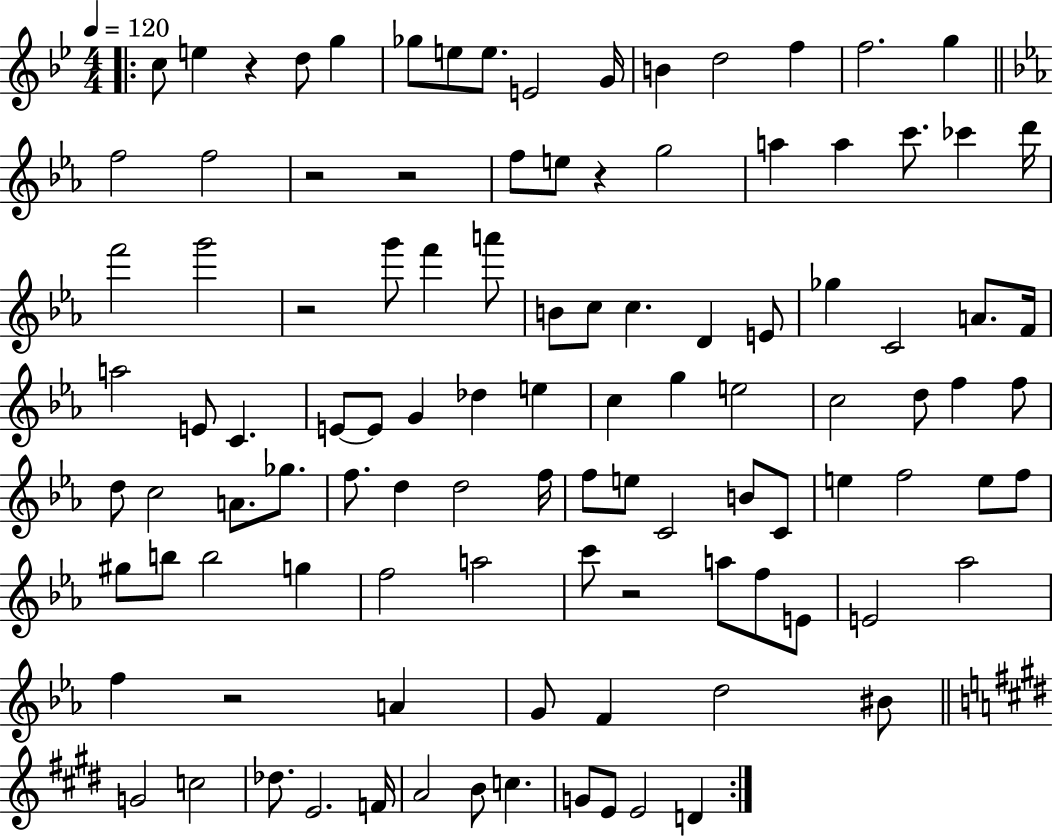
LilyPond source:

{
  \clef treble
  \numericTimeSignature
  \time 4/4
  \key bes \major
  \tempo 4 = 120
  \repeat volta 2 { \bar ".|:" c''8 e''4 r4 d''8 g''4 | ges''8 e''8 e''8. e'2 g'16 | b'4 d''2 f''4 | f''2. g''4 | \break \bar "||" \break \key ees \major f''2 f''2 | r2 r2 | f''8 e''8 r4 g''2 | a''4 a''4 c'''8. ces'''4 d'''16 | \break f'''2 g'''2 | r2 g'''8 f'''4 a'''8 | b'8 c''8 c''4. d'4 e'8 | ges''4 c'2 a'8. f'16 | \break a''2 e'8 c'4. | e'8~ e'8 g'4 des''4 e''4 | c''4 g''4 e''2 | c''2 d''8 f''4 f''8 | \break d''8 c''2 a'8. ges''8. | f''8. d''4 d''2 f''16 | f''8 e''8 c'2 b'8 c'8 | e''4 f''2 e''8 f''8 | \break gis''8 b''8 b''2 g''4 | f''2 a''2 | c'''8 r2 a''8 f''8 e'8 | e'2 aes''2 | \break f''4 r2 a'4 | g'8 f'4 d''2 bis'8 | \bar "||" \break \key e \major g'2 c''2 | des''8. e'2. f'16 | a'2 b'8 c''4. | g'8 e'8 e'2 d'4 | \break }
}